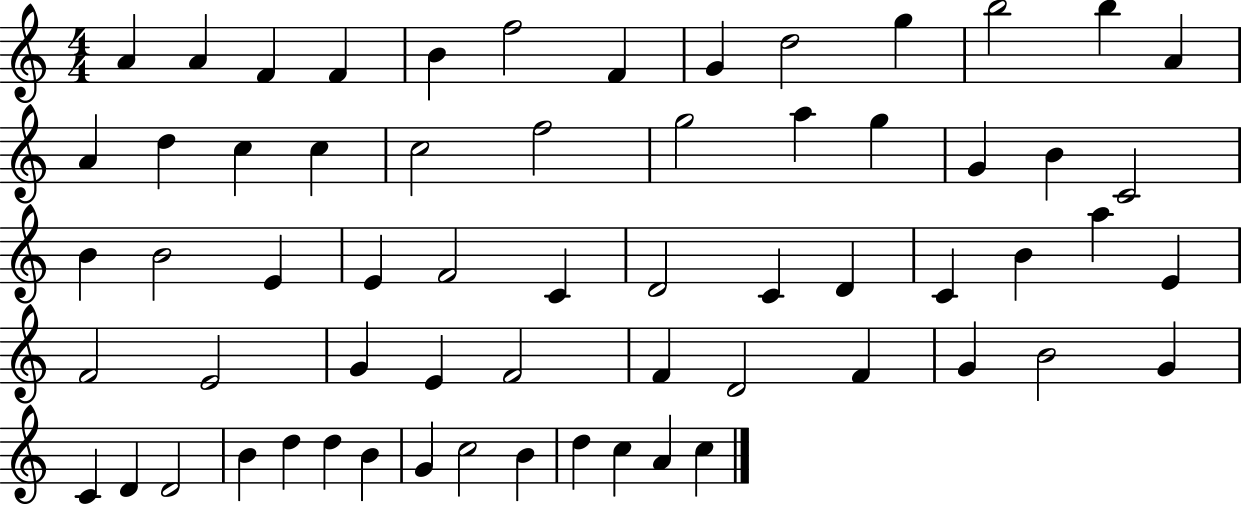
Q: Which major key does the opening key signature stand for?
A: C major